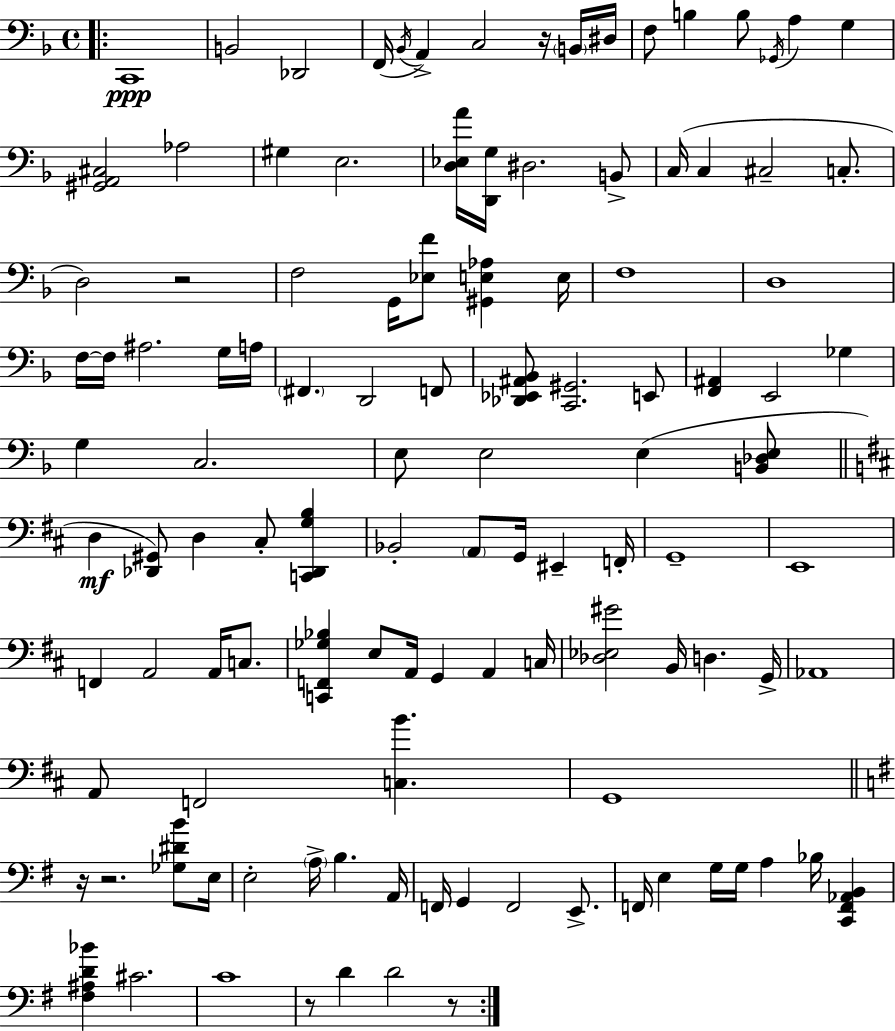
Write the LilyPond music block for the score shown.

{
  \clef bass
  \time 4/4
  \defaultTimeSignature
  \key d \minor
  \repeat volta 2 { \bar ".|:" c,1\ppp | b,2 des,2 | f,16( \acciaccatura { bes,16 } a,4->) c2 r16 \parenthesize b,16 dis16 | f8 b4 b8 \acciaccatura { ges,16 } a4 g4 | \break <gis, a, cis>2 aes2 | gis4 e2. | <d ees a'>16 <d, g>16 dis2. b,8-> | c16( c4 cis2-- c8.-. | \break d2) r2 | f2 g,16 <ees f'>8 <gis, e aes>4 e16 | f1 | d1 | \break f16~ f16 ais2. g16 a16 | \parenthesize fis,4. d,2 f,8 | <des, ees, ais, bes,>8 <c, gis,>2. e,8 | <f, ais,>4 e,2 ges4 | \break g4 c2. | e8 e2 e4( <b, des e>8 | \bar "||" \break \key b \minor d4\mf <des, gis,>8) d4 cis8-. <c, des, g b>4 | bes,2-. \parenthesize a,8 g,16 eis,4-- f,16-. | g,1-- | e,1 | \break f,4 a,2 a,16 c8. | <c, f, ges bes>4 e8 a,16 g,4 a,4 c16 | <des ees gis'>2 b,16 d4. g,16-> | aes,1 | \break a,8 f,2 <c b'>4. | g,1 | \bar "||" \break \key g \major r16 r2. <ges dis' b'>8 e16 | e2-. \parenthesize a16-> b4. a,16 | f,16 g,4 f,2 e,8.-> | f,16 e4 g16 g16 a4 bes16 <c, f, aes, b,>4 | \break <fis ais d' bes'>4 cis'2. | c'1 | r8 d'4 d'2 r8 | }
}